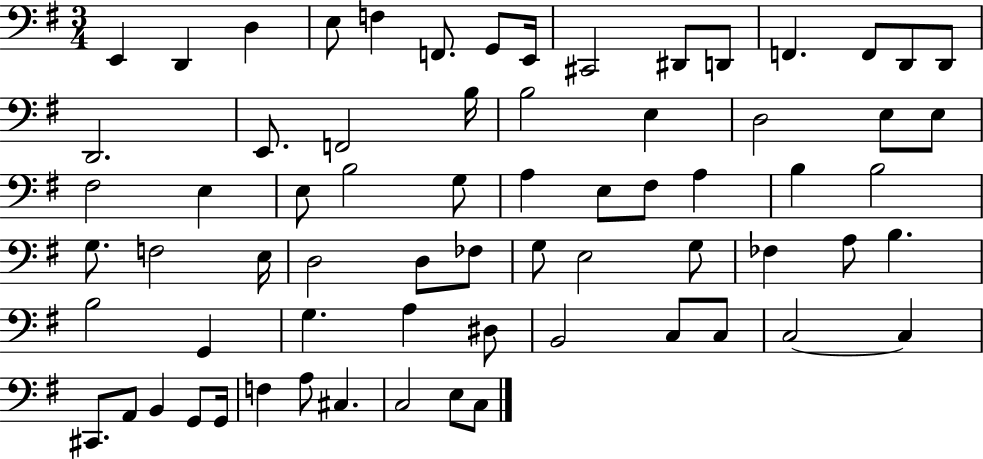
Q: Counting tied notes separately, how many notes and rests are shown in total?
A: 68